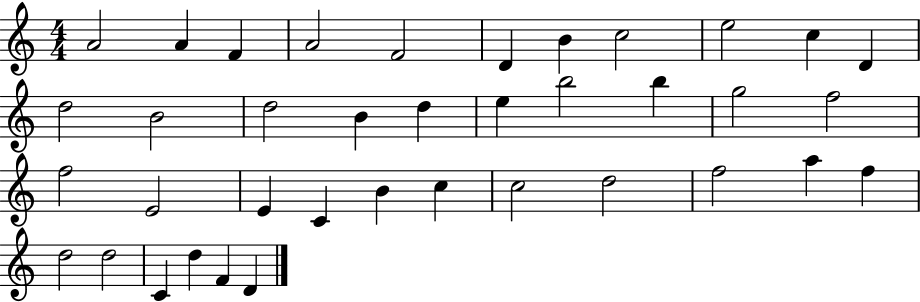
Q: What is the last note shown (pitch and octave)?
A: D4